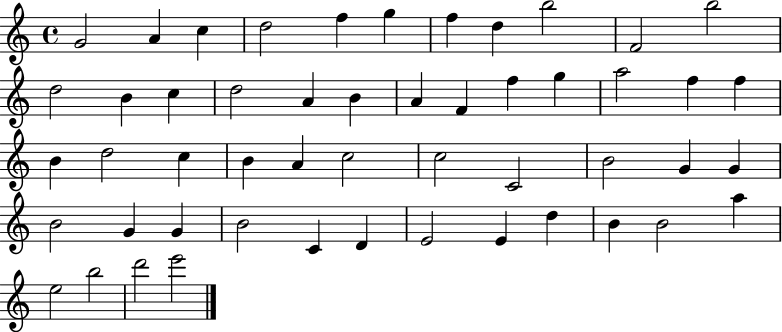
G4/h A4/q C5/q D5/h F5/q G5/q F5/q D5/q B5/h F4/h B5/h D5/h B4/q C5/q D5/h A4/q B4/q A4/q F4/q F5/q G5/q A5/h F5/q F5/q B4/q D5/h C5/q B4/q A4/q C5/h C5/h C4/h B4/h G4/q G4/q B4/h G4/q G4/q B4/h C4/q D4/q E4/h E4/q D5/q B4/q B4/h A5/q E5/h B5/h D6/h E6/h